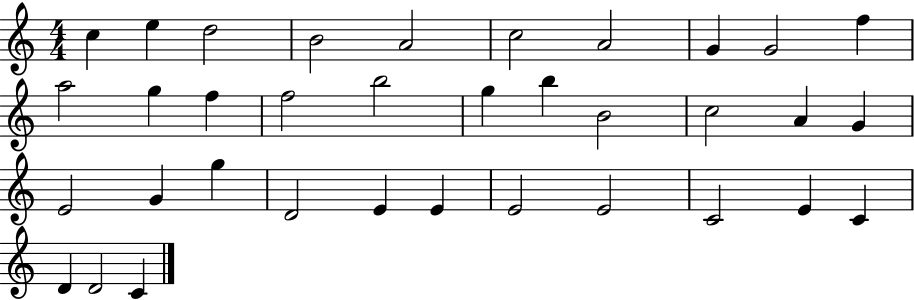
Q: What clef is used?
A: treble